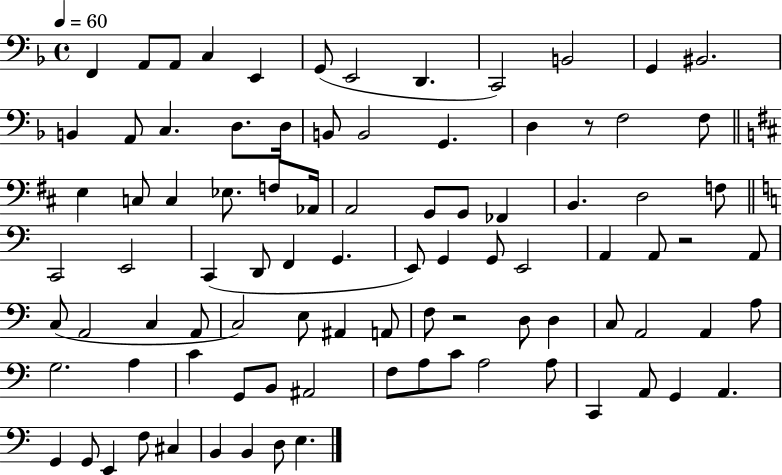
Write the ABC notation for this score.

X:1
T:
M:C
L:1/8
Q:1/4=60
K:F clef=bass
F,,2 A,, A,, C,2 E,,2 | (G,, E,,4 D,,3 | C,,4) =B,,4 | G,,2 ^B,,6 |
=B,,2 A,, C,3 D,3/2 D,/2 | =B,, =B,,4 G,,3 | D,2 z F,4 F, ||
K:D clef=bass
E,2 =C, =C,2 _E,3/2 =F, _A,,/2 | A,,4 G,, G,, _F,,2 | B,,3 D,4 =F, ||
K:Am clef=bass
C,,4 E,,4 | (C,,2 D,, F,,2 G,,3 | E,,) G,,2 G,, E,,4 | A,,2 A,, z4 A,, |
(C, A,,4 C,2 A,, | C,4) E, ^A,,2 =A,, | F, z4 D, D,2 | C, A,,4 A,,2 A, |
G,6 A,2 | C2 G,, B,, ^A,,4 | F, A, C A,4 A, | C,,2 A,, G,,2 A,,3 |
G,,2 G,, E,,2 F, ^C,2 | B,,2 B,,2 D, E,3 |]